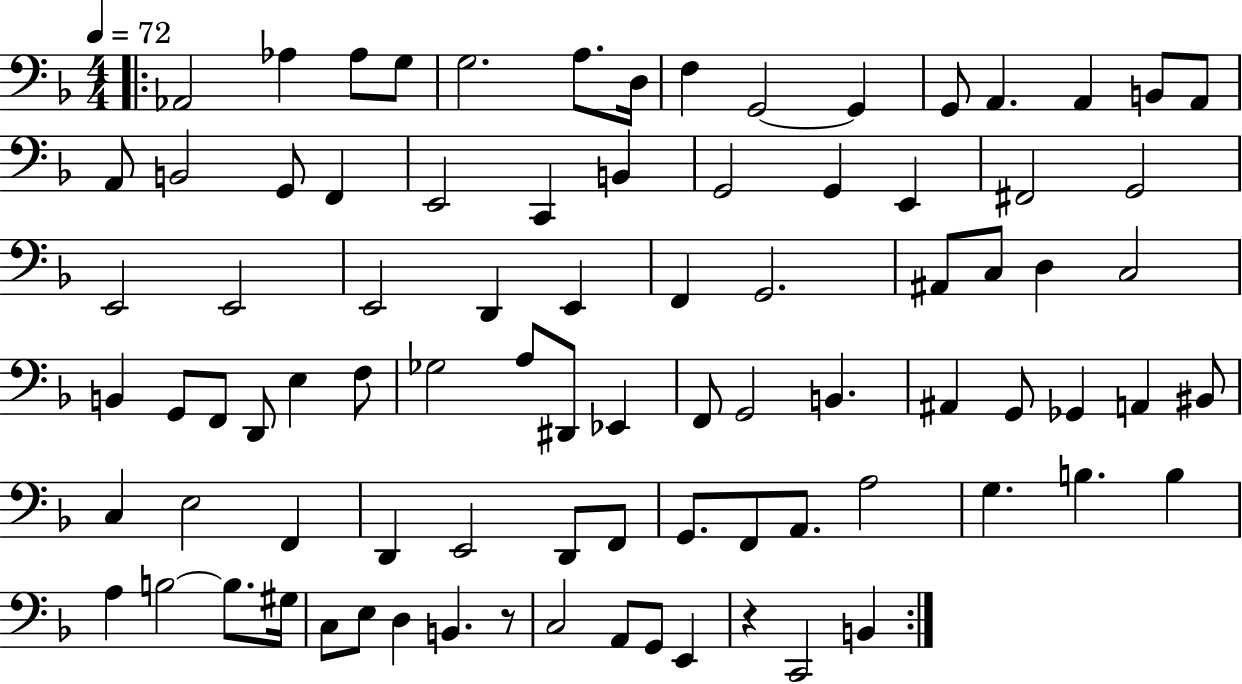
Ab2/h Ab3/q Ab3/e G3/e G3/h. A3/e. D3/s F3/q G2/h G2/q G2/e A2/q. A2/q B2/e A2/e A2/e B2/h G2/e F2/q E2/h C2/q B2/q G2/h G2/q E2/q F#2/h G2/h E2/h E2/h E2/h D2/q E2/q F2/q G2/h. A#2/e C3/e D3/q C3/h B2/q G2/e F2/e D2/e E3/q F3/e Gb3/h A3/e D#2/e Eb2/q F2/e G2/h B2/q. A#2/q G2/e Gb2/q A2/q B#2/e C3/q E3/h F2/q D2/q E2/h D2/e F2/e G2/e. F2/e A2/e. A3/h G3/q. B3/q. B3/q A3/q B3/h B3/e. G#3/s C3/e E3/e D3/q B2/q. R/e C3/h A2/e G2/e E2/q R/q C2/h B2/q